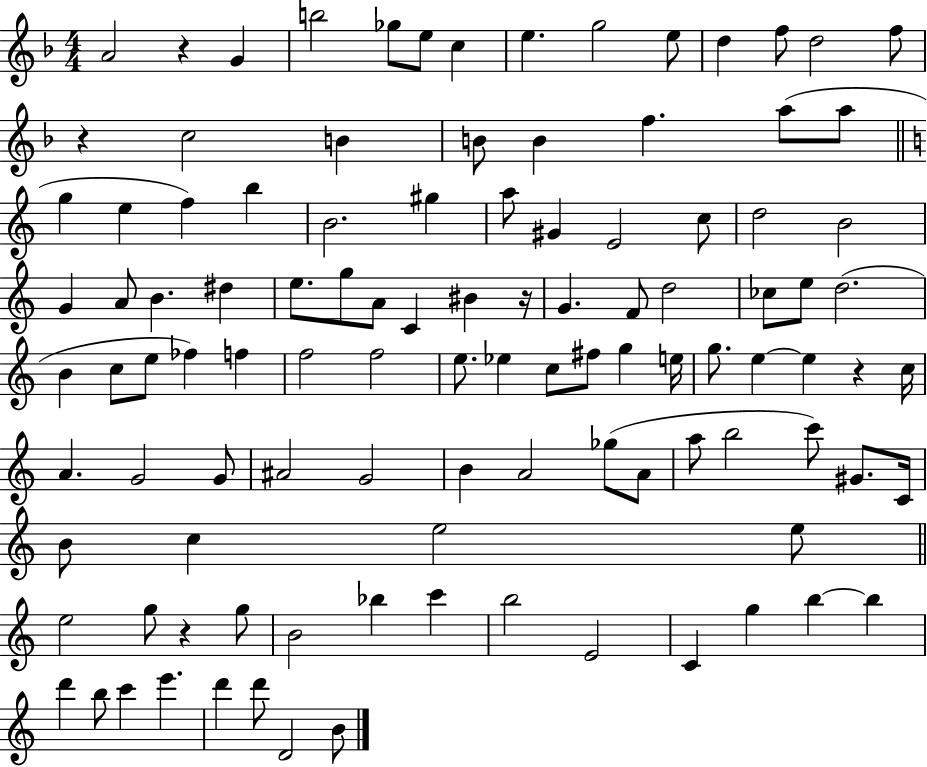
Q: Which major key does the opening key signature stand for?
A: F major